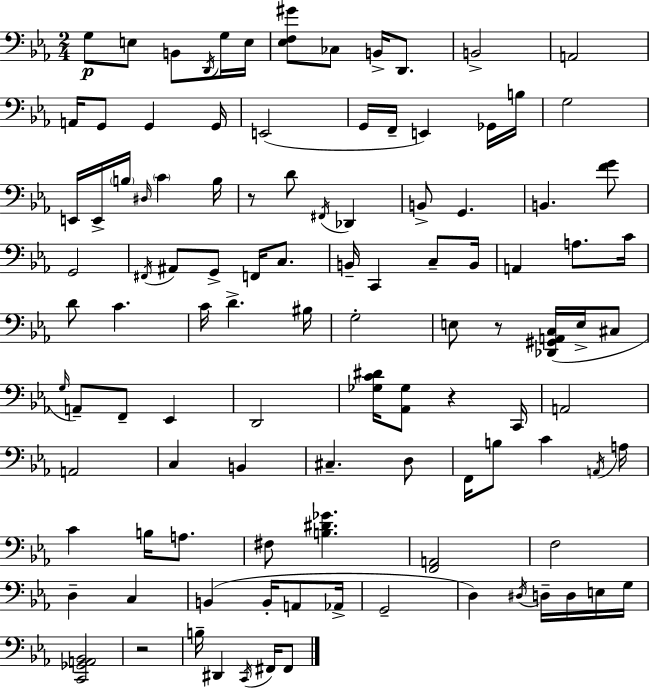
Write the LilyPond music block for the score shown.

{
  \clef bass
  \numericTimeSignature
  \time 2/4
  \key c \minor
  g8\p e8 b,8 \acciaccatura { d,16 } g16 e16 | <ees f gis'>8 ces8 b,16-> d,8. | b,2-> | a,2 | \break a,16 g,8 g,4 g,16 | e,2( | g,16 f,16-- e,4) ges,16 b16 | g2 | \break e,16 e,16-> \parenthesize b16 \grace { dis16 } \parenthesize c'4 b16 | r8 d'8 \acciaccatura { fis,16 } des,4 | b,8-> g,4. | b,4. <f' g'>8 | \break g,2 | \acciaccatura { fis,16 } ais,8 g,8-> f,16 c8. | b,16-- c,4 c8-- b,16 | a,4 a8. c'16 | \break d'8 c'4. | c'16 d'4.-> bis16 | g2-. | e8 r8 <des, gis, a, c>16( e16-> cis8 | \break \grace { g16 } a,8--) f,8-- ees,4 | d,2 | <ges c' dis'>16 <aes, ges>8 r4 c,16 | a,2 | \break a,2 | c4 b,4 | cis4.-- d8 | f,16 b8 c'4 \acciaccatura { a,16 } a16 | \break c'4 b16 a8. | fis8 <b dis' ges'>4. | <f, a,>2 | f2 | \break d4-- c4 | b,4( b,16-. a,8 aes,16-> | g,2-- | d4) \acciaccatura { dis16 } d16-- d16 e16 g16 | \break <c, ges, a, bes,>2 | r2 | b16-- dis,4 \acciaccatura { c,16 } fis,16 fis,8 | \bar "|."
}